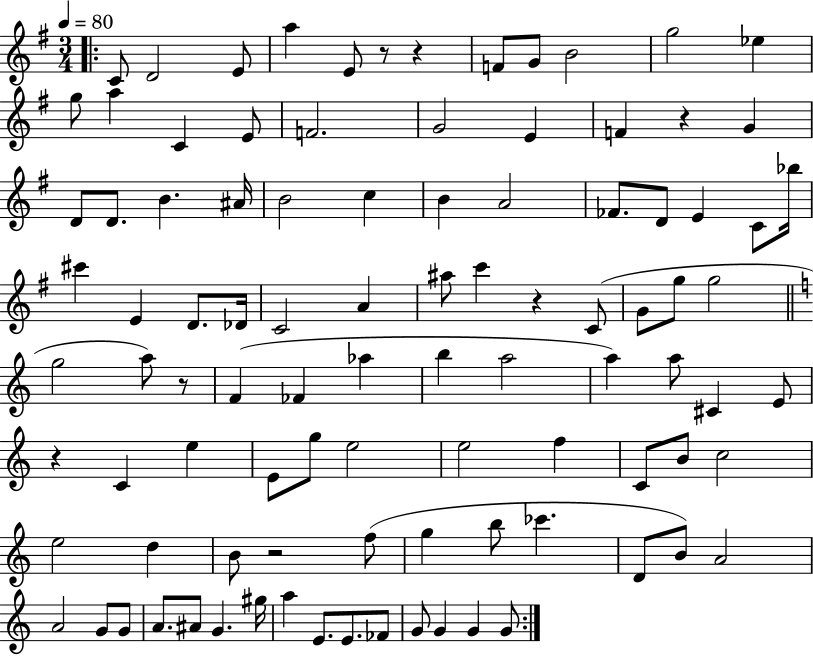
C4/e D4/h E4/e A5/q E4/e R/e R/q F4/e G4/e B4/h G5/h Eb5/q G5/e A5/q C4/q E4/e F4/h. G4/h E4/q F4/q R/q G4/q D4/e D4/e. B4/q. A#4/s B4/h C5/q B4/q A4/h Fb4/e. D4/e E4/q C4/e Bb5/s C#6/q E4/q D4/e. Db4/s C4/h A4/q A#5/e C6/q R/q C4/e G4/e G5/e G5/h G5/h A5/e R/e F4/q Fb4/q Ab5/q B5/q A5/h A5/q A5/e C#4/q E4/e R/q C4/q E5/q E4/e G5/e E5/h E5/h F5/q C4/e B4/e C5/h E5/h D5/q B4/e R/h F5/e G5/q B5/e Cb6/q. D4/e B4/e A4/h A4/h G4/e G4/e A4/e. A#4/e G4/q. G#5/s A5/q E4/e. E4/e. Fb4/e G4/e G4/q G4/q G4/e